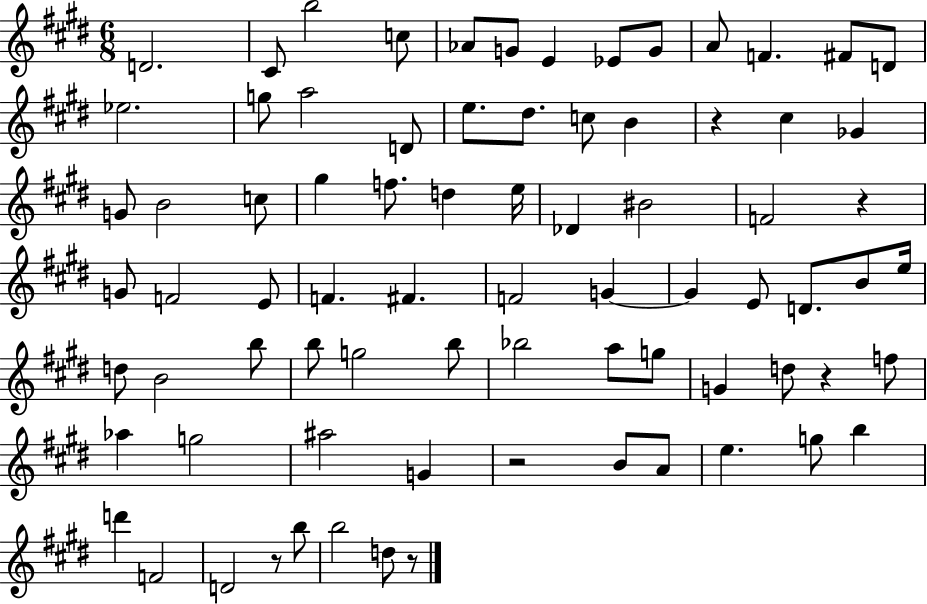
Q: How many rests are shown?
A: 6